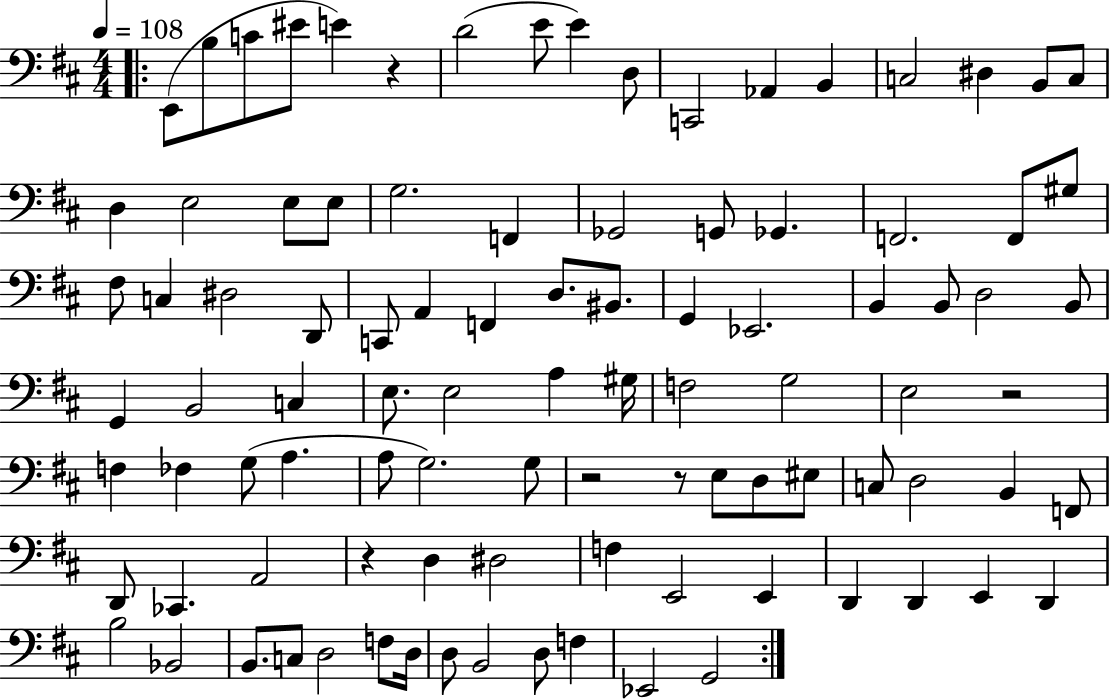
{
  \clef bass
  \numericTimeSignature
  \time 4/4
  \key d \major
  \tempo 4 = 108
  \repeat volta 2 { \bar ".|:" e,8( b8 c'8 eis'8 e'4) r4 | d'2( e'8 e'4) d8 | c,2 aes,4 b,4 | c2 dis4 b,8 c8 | \break d4 e2 e8 e8 | g2. f,4 | ges,2 g,8 ges,4. | f,2. f,8 gis8 | \break fis8 c4 dis2 d,8 | c,8 a,4 f,4 d8. bis,8. | g,4 ees,2. | b,4 b,8 d2 b,8 | \break g,4 b,2 c4 | e8. e2 a4 gis16 | f2 g2 | e2 r2 | \break f4 fes4 g8( a4. | a8 g2.) g8 | r2 r8 e8 d8 eis8 | c8 d2 b,4 f,8 | \break d,8 ces,4. a,2 | r4 d4 dis2 | f4 e,2 e,4 | d,4 d,4 e,4 d,4 | \break b2 bes,2 | b,8. c8 d2 f8 d16 | d8 b,2 d8 f4 | ees,2 g,2 | \break }
}